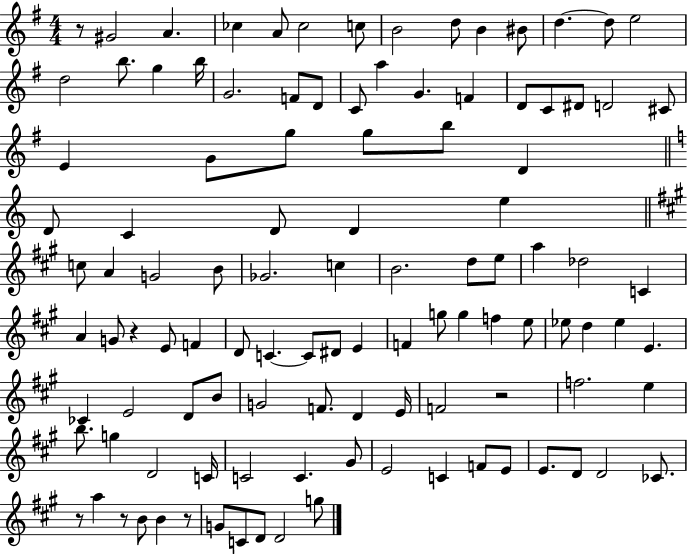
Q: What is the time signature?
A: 4/4